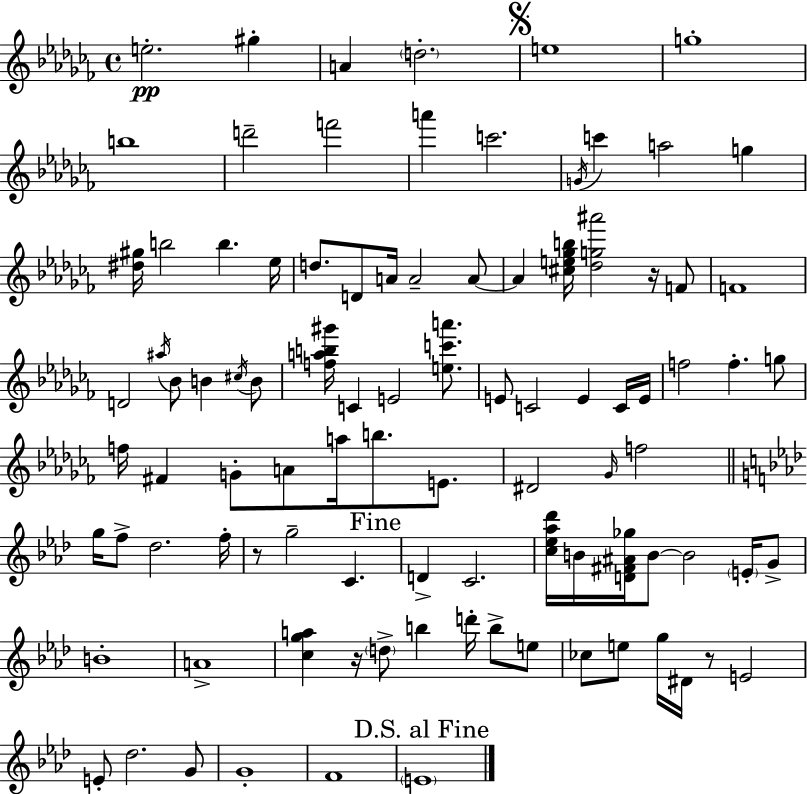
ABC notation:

X:1
T:
M:C
L:1/8
K:Abm
!pp!.=e6 .^g2 | =A2 .=d6 !segno!| =e8 | .=g8 |
=b8 | !tenuto!=d'4 =f'4 | =a'2 =c'6 | {/=G/2} =c'2 =a4 =g2 |
[^d^g]/2 =b4 =b3 e/2 | =d3/2 =D =A/2 !tenuto!=A4 =A- | =A2 [^c=eg=b]/2 [d=g^a']4 z/2 =F | =F8 |
=D4 {/^a/2} B =B2 {/^c/2} =B | [=f=a=b^g']/2 =C2 =E4 [=e=c'=a']3/2 | =E =C4 =E2 =C/2 =E/2 | =f4 .=f3 =g |
=f/2 ^F2 .=G =A =a/2 =b3/2 =E3/2 | ^D4 {G/2} =f4 ||
K:Fm
g/2 !accent!f d6 .f/2 | z !tenuto!g4 C3 "^Fine"| !accent!=D2 C6 | [cead']/2 =B/2 [=D^F^A_g]/2 =B- =B4 .=E/2 !accent!=G |
.=B8 | !accent!=A8 | [cg=a]2 z/2 !accent!=d =b2 .=d'/2 !accent!=b =e | _c =e g/2 ^D/2 z =E4 |
.=E d6 G | .G8 | F8 | =E8 "^D.S. al Fine"|]